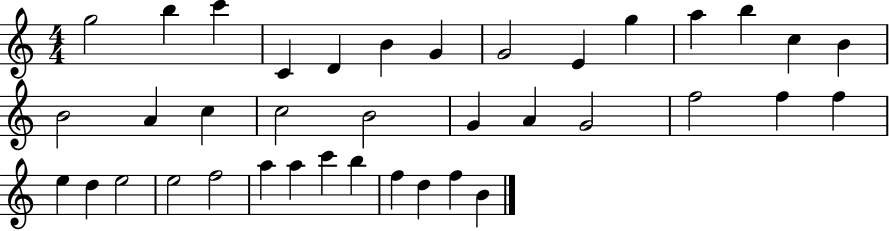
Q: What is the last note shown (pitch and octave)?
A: B4